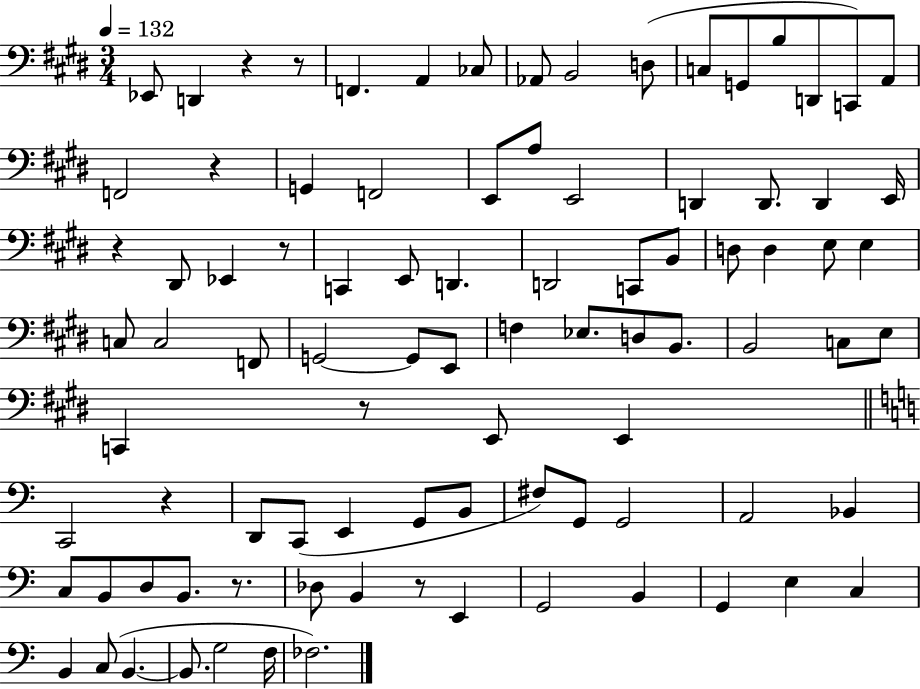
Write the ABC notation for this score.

X:1
T:
M:3/4
L:1/8
Q:1/4=132
K:E clef=bass
_E,, =D,,2 z2 z | =F,,3 A,,2 _C, | _A,, B,,4 (=D, | =C, =G,, B, =D,, =C,,) A,, |
=F,,4 z2 | =G,,2 =F,,4 | E,, A, E,,4 | =D,,2 =D,,3/2 =D,,2 E,,/2 |
z2 D,, _E,,2 z | =C,,2 E,, =D,,3 | =D,,4 =C,, B,, | =D, =D,2 E, E,2 |
=C, =C,4 =F,, | =G,,4- =G,, E,, | =F,2 _E,3/2 =D, B,,3/2 | B,,4 =C, E, |
=C,,2 z E,, E,,2 ||
K:C clef=bass
C,,4 z2 | D,, (C,, E,,2 G,, B,, | ^F,) G,, G,,4 | A,,4 _B,,2 |
C, B,, D, B,,3/2 z3/2 | _D, B,,2 z E,,2 | G,,4 B,,2 | G,,2 E,2 C,2 |
B,,2 (C, B,,3- | B,,3/2 G,4 F,/2 | _F,6) |]